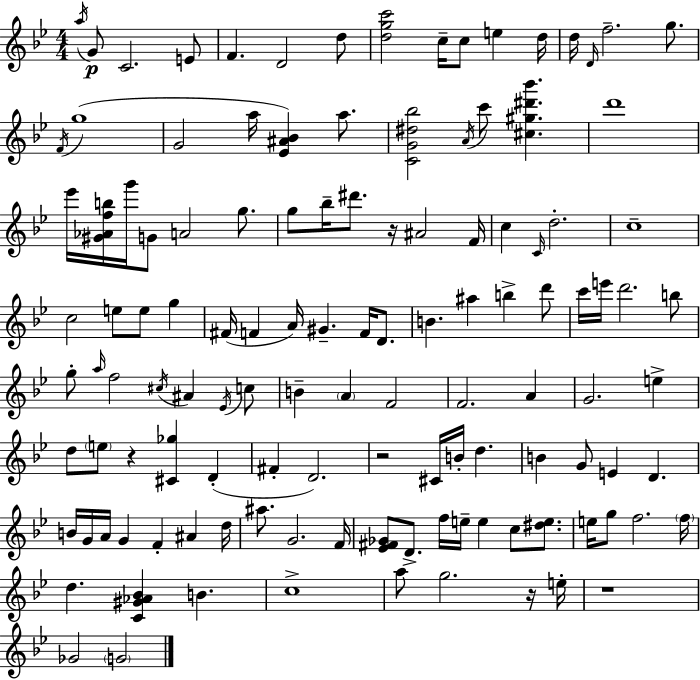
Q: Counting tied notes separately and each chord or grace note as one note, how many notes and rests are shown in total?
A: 122